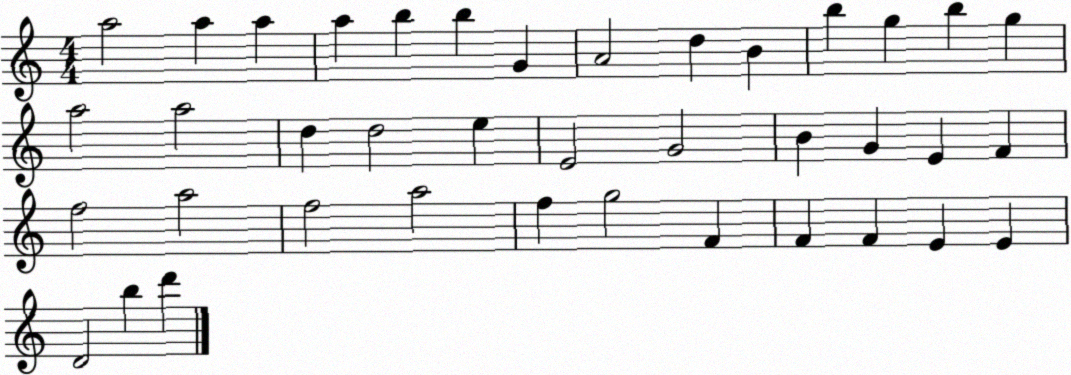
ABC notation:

X:1
T:
M:4/4
L:1/8
K:C
a4 a2 a2 | a2 b2 b2 G2 | A4 d2 B2 | b2 g2 b2 g2 |
a4 a4 | d2 d4 e2 | E4 G4 | B2 G2 E2 F2 |
f4 a4 | f4 a4 | f2 g4 F2 | F2 F2 E2 E2 |
D4 b2 d'2 |]